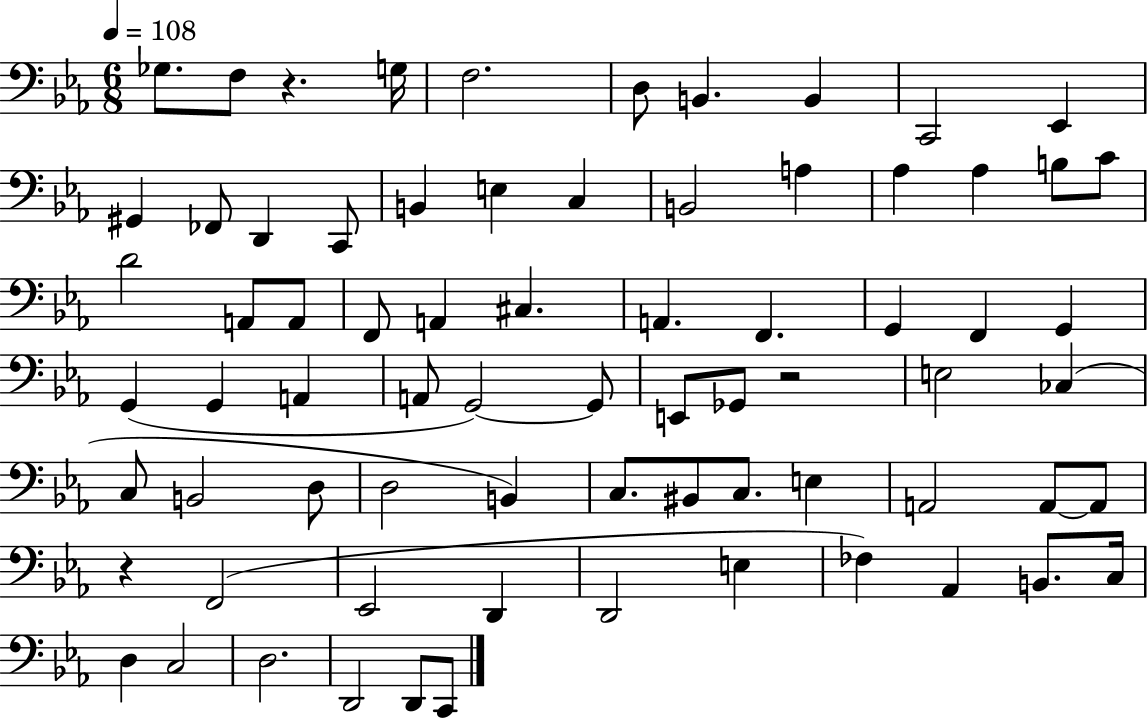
Gb3/e. F3/e R/q. G3/s F3/h. D3/e B2/q. B2/q C2/h Eb2/q G#2/q Fb2/e D2/q C2/e B2/q E3/q C3/q B2/h A3/q Ab3/q Ab3/q B3/e C4/e D4/h A2/e A2/e F2/e A2/q C#3/q. A2/q. F2/q. G2/q F2/q G2/q G2/q G2/q A2/q A2/e G2/h G2/e E2/e Gb2/e R/h E3/h Cb3/q C3/e B2/h D3/e D3/h B2/q C3/e. B#2/e C3/e. E3/q A2/h A2/e A2/e R/q F2/h Eb2/h D2/q D2/h E3/q Fb3/q Ab2/q B2/e. C3/s D3/q C3/h D3/h. D2/h D2/e C2/e